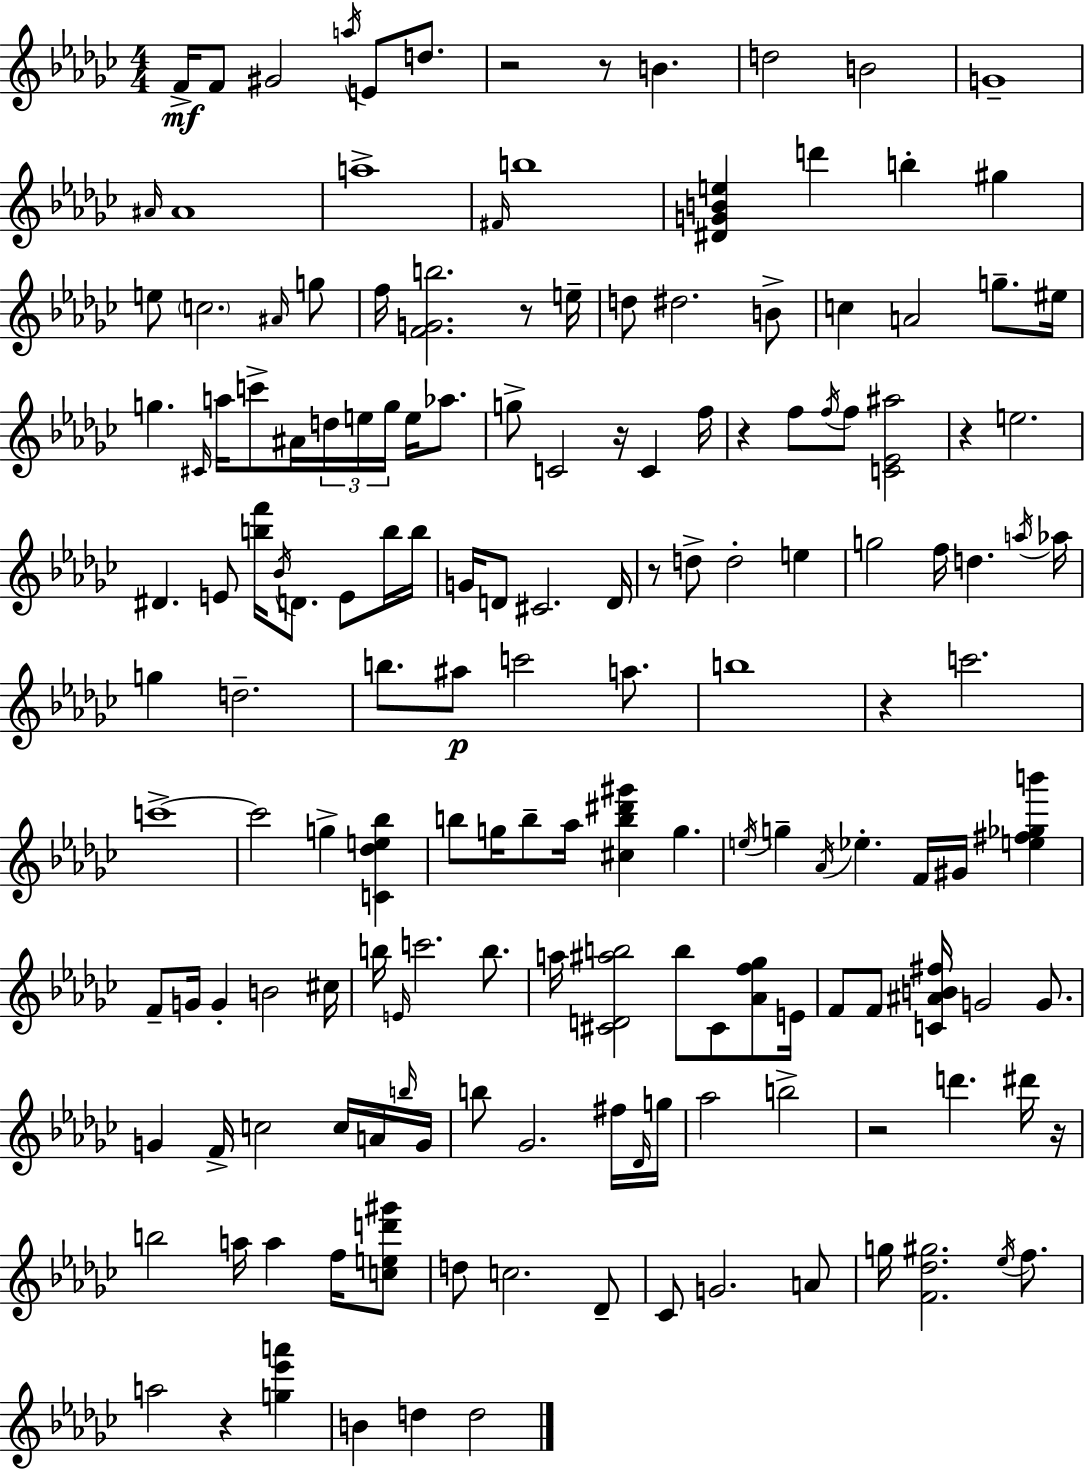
{
  \clef treble
  \numericTimeSignature
  \time 4/4
  \key ees \minor
  f'16->\mf f'8 gis'2 \acciaccatura { a''16 } e'8 d''8. | r2 r8 b'4. | d''2 b'2 | g'1-- | \break \grace { ais'16 } ais'1 | a''1-> | \grace { fis'16 } b''1 | <dis' g' b' e''>4 d'''4 b''4-. gis''4 | \break e''8 \parenthesize c''2. \grace { ais'16 } g''8 | f''16 <f' g' b''>2. r8 e''16-- | d''8 dis''2. b'8-> | c''4 a'2 g''8.-- eis''16 | \break g''4. \grace { cis'16 } a''16 c'''8-> ais'16 \tuplet 3/2 { d''16 e''16 g''16 } e''16 aes''8. | g''8-> c'2 r16 c'4 f''16 | r4 f''8 \acciaccatura { f''16 } f''8 <c' ees' ais''>2 | r4 e''2. | \break dis'4. e'8 <b'' f'''>16 \acciaccatura { bes'16 } d'8. e'8 b''16 b''16 | g'16 d'8 cis'2. d'16 | r8 d''8-> d''2-. e''4 | g''2 f''16 d''4. \acciaccatura { a''16 } aes''16 | \break g''4 d''2.-- | b''8. ais''8\p c'''2 a''8. | b''1 | r4 c'''2. | \break c'''1->~ | c'''2 g''4-> <c' des'' e'' bes''>4 | b''8 g''16 b''8-- aes''16 <cis'' b'' dis''' gis'''>4 g''4. | \acciaccatura { e''16 } g''4-- \acciaccatura { aes'16 } ees''4.-. f'16 gis'16 <e'' fis'' ges'' b'''>4 | \break f'8-- g'16 g'4-. b'2 cis''16 | b''16 \grace { e'16 } c'''2. b''8. | a''16 <cis' d' ais'' b''>2 b''8 cis'8 <aes' f'' ges''>8 e'16 | f'8 f'8 <c' ais' b' fis''>16 g'2 g'8. | \break g'4 f'16-> c''2 c''16 a'16 \grace { b''16 } g'16 | b''8 ges'2. fis''16 \grace { des'16 } g''16 | aes''2 b''2-> | r2 d'''4. dis'''16 r16 | \break b''2 a''16 a''4 f''16 <c'' e'' d''' gis'''>8 | d''8 c''2. des'8-- | ces'8 g'2. a'8 | g''16 <f' des'' gis''>2. \acciaccatura { ees''16 } f''8. | \break a''2 r4 <g'' ees''' a'''>4 | b'4 d''4 d''2 | \bar "|."
}